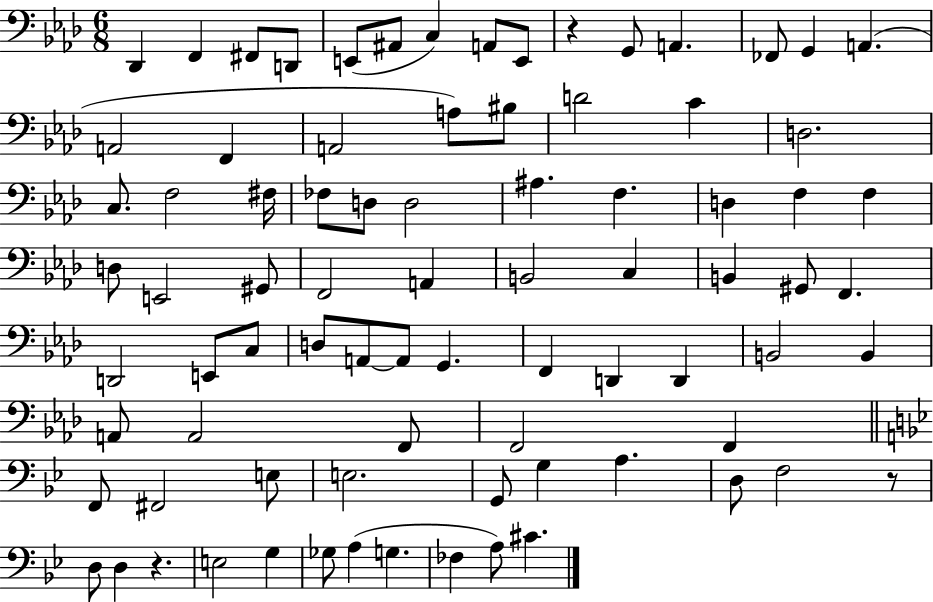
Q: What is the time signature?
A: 6/8